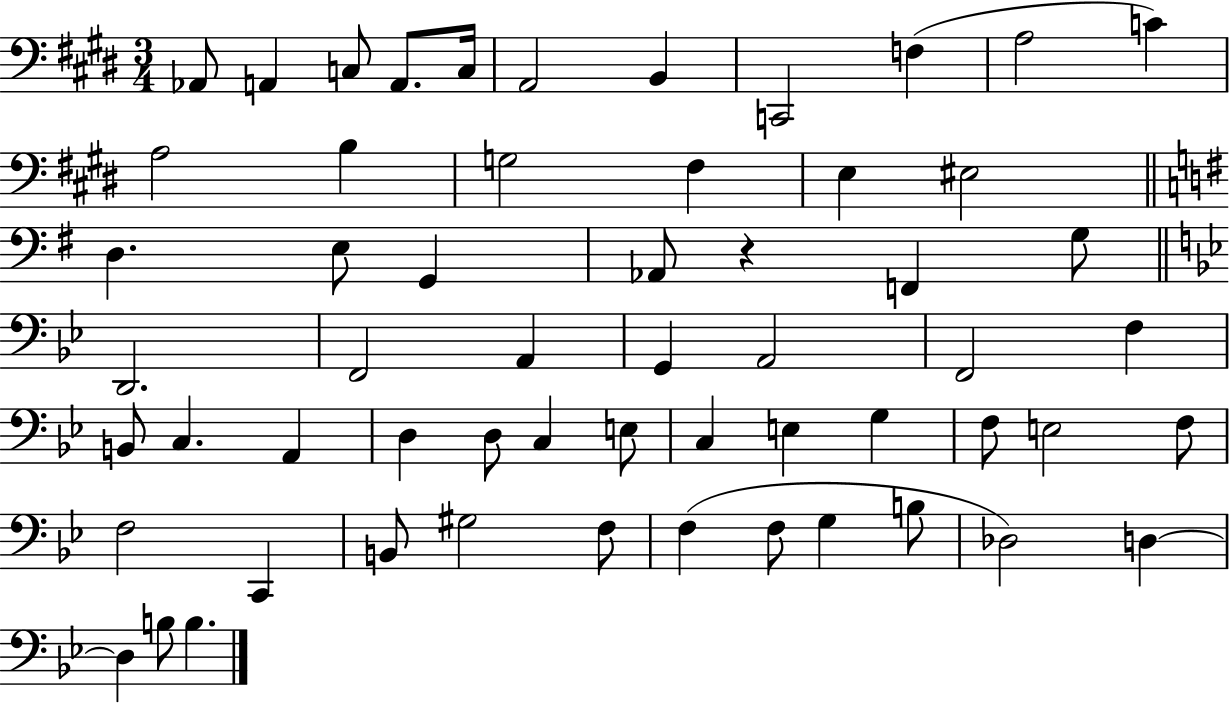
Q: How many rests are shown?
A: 1